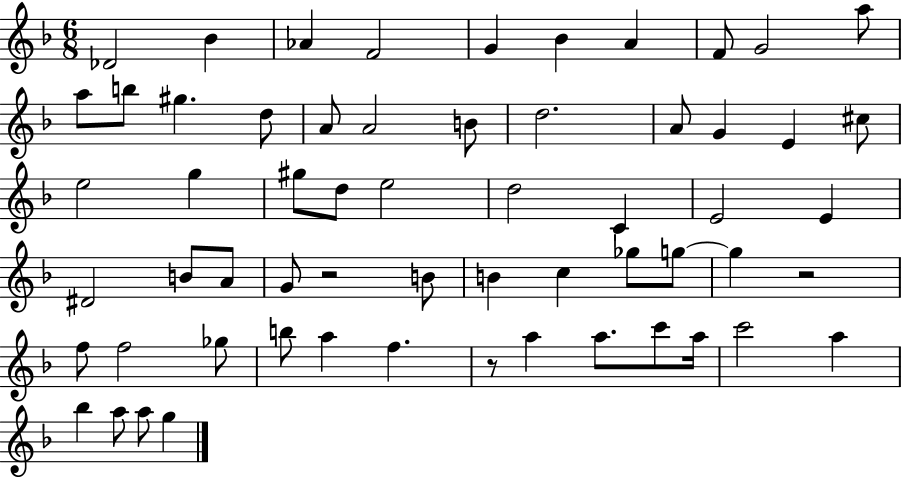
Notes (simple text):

Db4/h Bb4/q Ab4/q F4/h G4/q Bb4/q A4/q F4/e G4/h A5/e A5/e B5/e G#5/q. D5/e A4/e A4/h B4/e D5/h. A4/e G4/q E4/q C#5/e E5/h G5/q G#5/e D5/e E5/h D5/h C4/q E4/h E4/q D#4/h B4/e A4/e G4/e R/h B4/e B4/q C5/q Gb5/e G5/e G5/q R/h F5/e F5/h Gb5/e B5/e A5/q F5/q. R/e A5/q A5/e. C6/e A5/s C6/h A5/q Bb5/q A5/e A5/e G5/q